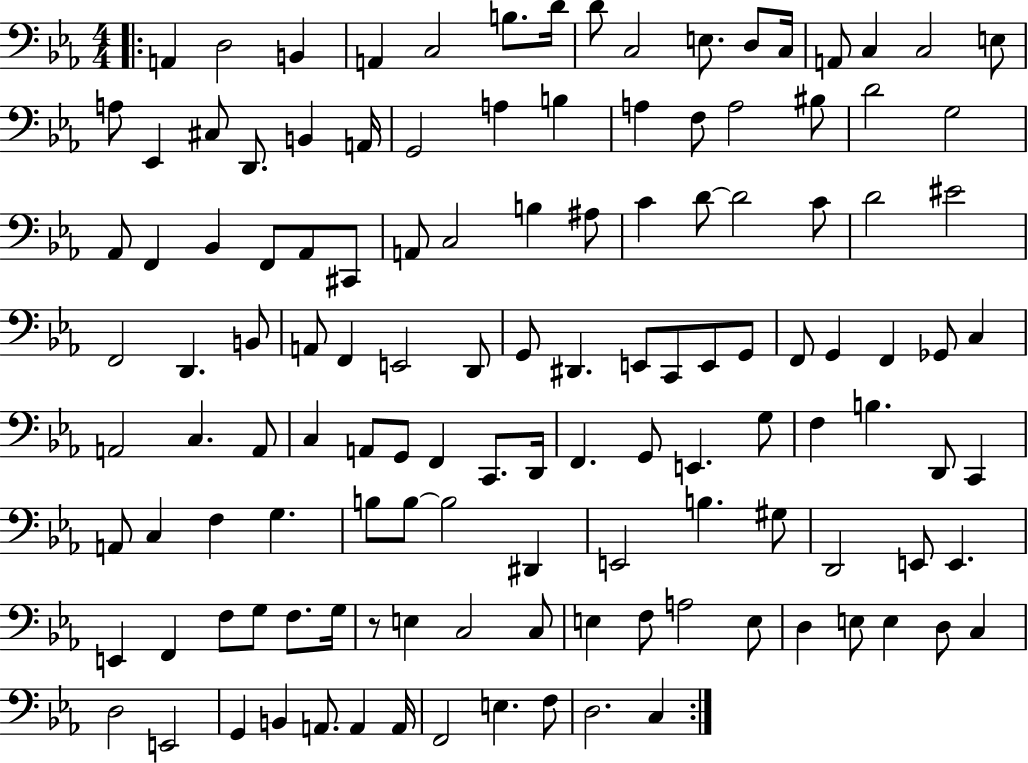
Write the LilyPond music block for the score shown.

{
  \clef bass
  \numericTimeSignature
  \time 4/4
  \key ees \major
  \repeat volta 2 { \bar ".|:" a,4 d2 b,4 | a,4 c2 b8. d'16 | d'8 c2 e8. d8 c16 | a,8 c4 c2 e8 | \break a8 ees,4 cis8 d,8. b,4 a,16 | g,2 a4 b4 | a4 f8 a2 bis8 | d'2 g2 | \break aes,8 f,4 bes,4 f,8 aes,8 cis,8 | a,8 c2 b4 ais8 | c'4 d'8~ d'2 c'8 | d'2 eis'2 | \break f,2 d,4. b,8 | a,8 f,4 e,2 d,8 | g,8 dis,4. e,8 c,8 e,8 g,8 | f,8 g,4 f,4 ges,8 c4 | \break a,2 c4. a,8 | c4 a,8 g,8 f,4 c,8. d,16 | f,4. g,8 e,4. g8 | f4 b4. d,8 c,4 | \break a,8 c4 f4 g4. | b8 b8~ b2 dis,4 | e,2 b4. gis8 | d,2 e,8 e,4. | \break e,4 f,4 f8 g8 f8. g16 | r8 e4 c2 c8 | e4 f8 a2 e8 | d4 e8 e4 d8 c4 | \break d2 e,2 | g,4 b,4 a,8. a,4 a,16 | f,2 e4. f8 | d2. c4 | \break }
}